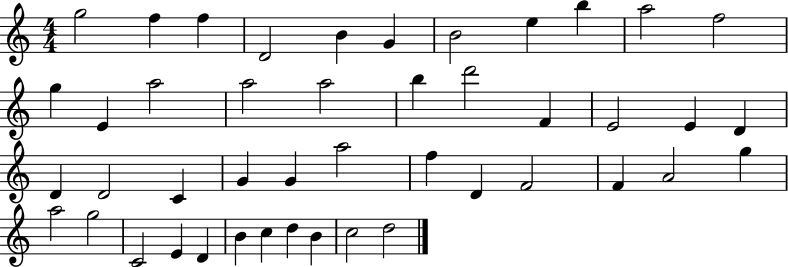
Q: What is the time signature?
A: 4/4